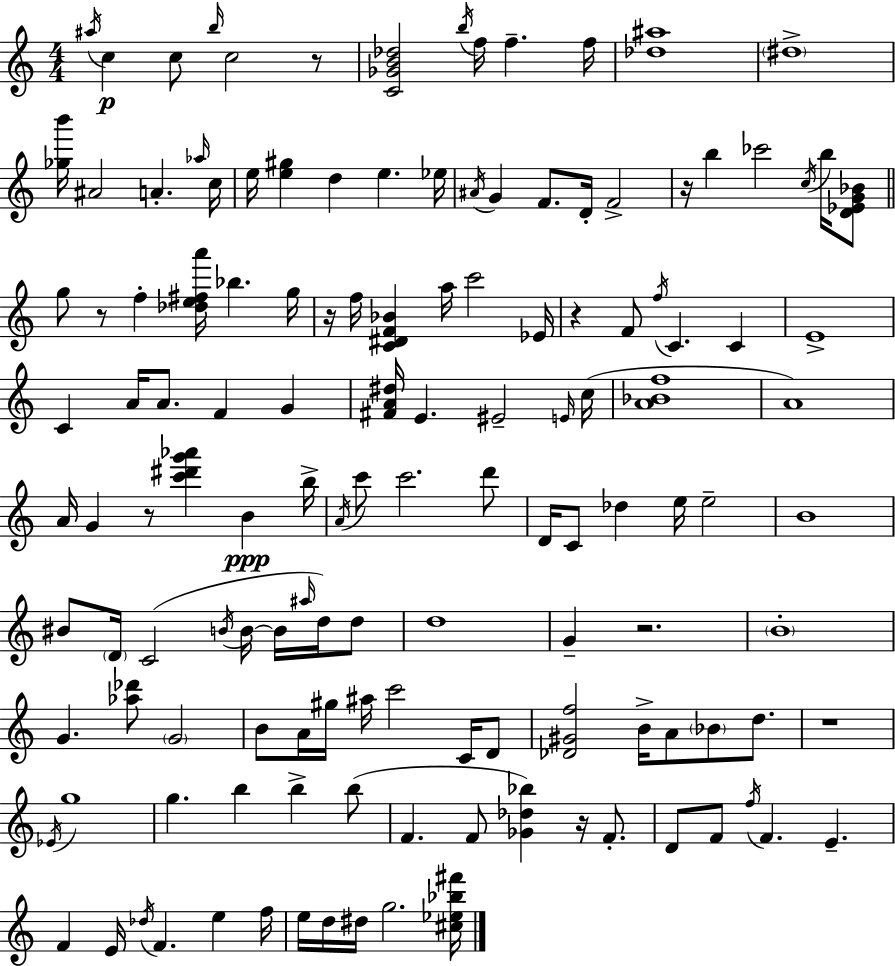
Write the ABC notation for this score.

X:1
T:
M:4/4
L:1/8
K:Am
{/^a/2} !p!c2 c {b/2} c4 z | [C_GB_d]4 {/b/2} f/2 !tenuto!f3 f/2 | [_d^a]8 | !accent!^d8 |
[_gb']/2 ^A4 .=A3 {_a/2} c/2 | e/2 [e^g]2 d2 e3 _e/2 | {/^A/2} G2 F3/2 .D/2 !accent!F4 | z/2 b2 _c'4 {/=c/2} b/2 [D_EG_B] ||
K:C
g z .f2 [_de^fa']/2 _b3 g/2 | z/2 f/2 [C^DF_B]2 a/2 c'4 _E/2 | z2 F {/f/2} C3 C2 | !accent!E8 |
C2 A/2 A3/2 F2 G2 | [^FA^d]/2 E3 !tenuto!^E4 {=E/2} (c/2 | [A_Bf]8 | A8) |
A/2 G2 z [c'^d'g'_a']2 !ppp!B2 !accent!b/2 | {/A/2} c' c'6 d' | D/2 C _d2 e/2 !tenuto!e4 | B8 |
^B D/2 (C4 {/=B/2} =B/2- =B/2 {^a/2} d/2) d | d8 | !tenuto!G2 z6 | .B8 |
G3 [_a_d'] G4 | B A/2 ^g/2 ^a/2 c'4 C/2 D | [_D^Gf]4 !accent!B/2 A _B =d3/2 | z8 |
{/_E/2} g8 | g3 b2 !accent!b2 (b | F3 F [_G_d_b]2) z/2 .F3/2 | D F {/f/2} F3 !tenuto!E3 |
F2 E/2 {/_d/2} F3 e2 f/2 | e/2 d/2 ^d/2 g6 [^c_e_b^f']/2 |]